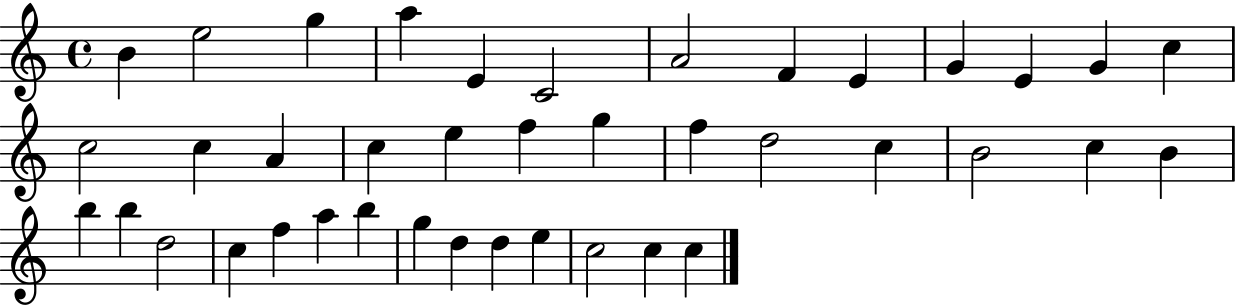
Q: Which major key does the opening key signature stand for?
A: C major